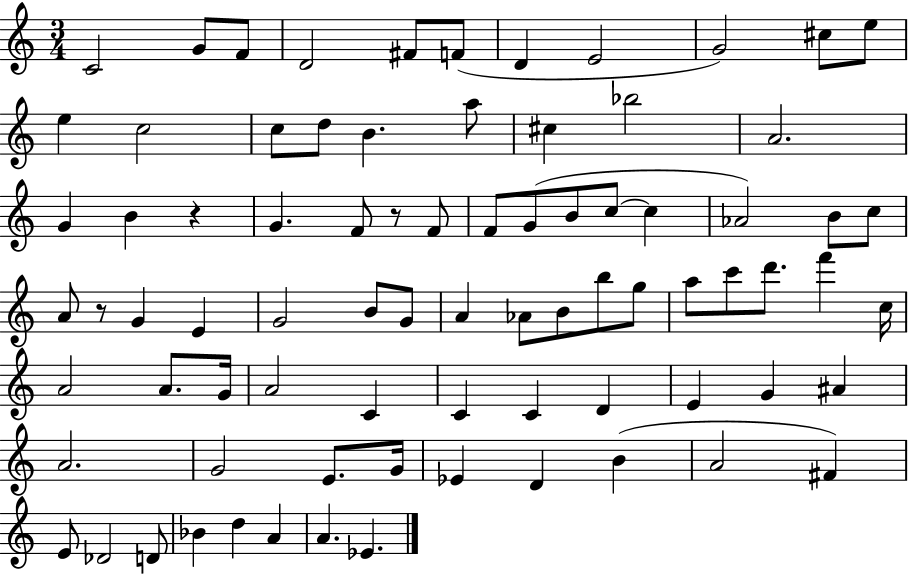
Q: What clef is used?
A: treble